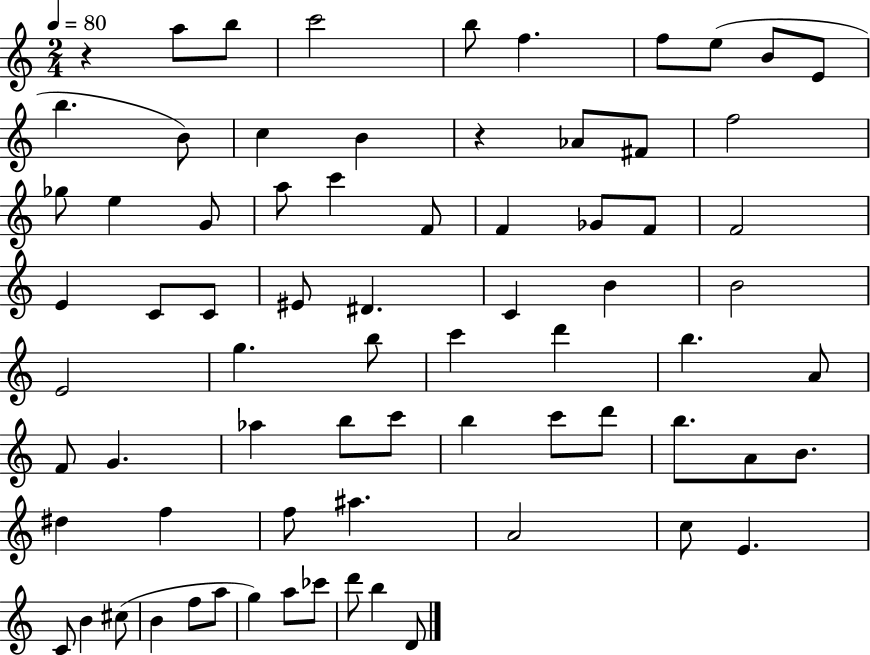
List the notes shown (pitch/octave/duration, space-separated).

R/q A5/e B5/e C6/h B5/e F5/q. F5/e E5/e B4/e E4/e B5/q. B4/e C5/q B4/q R/q Ab4/e F#4/e F5/h Gb5/e E5/q G4/e A5/e C6/q F4/e F4/q Gb4/e F4/e F4/h E4/q C4/e C4/e E#4/e D#4/q. C4/q B4/q B4/h E4/h G5/q. B5/e C6/q D6/q B5/q. A4/e F4/e G4/q. Ab5/q B5/e C6/e B5/q C6/e D6/e B5/e. A4/e B4/e. D#5/q F5/q F5/e A#5/q. A4/h C5/e E4/q. C4/e B4/q C#5/e B4/q F5/e A5/e G5/q A5/e Cb6/e D6/e B5/q D4/e